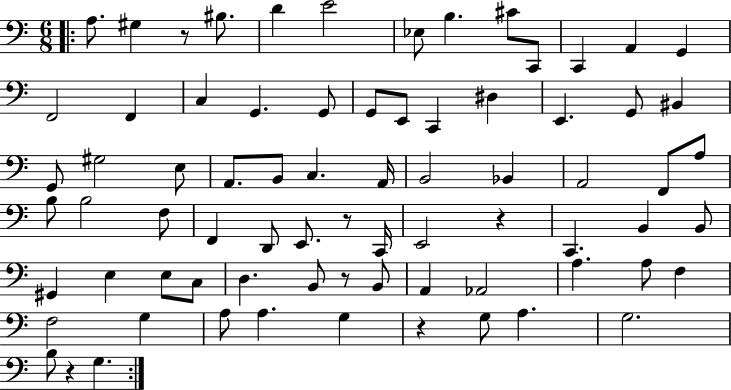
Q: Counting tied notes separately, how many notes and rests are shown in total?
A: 75